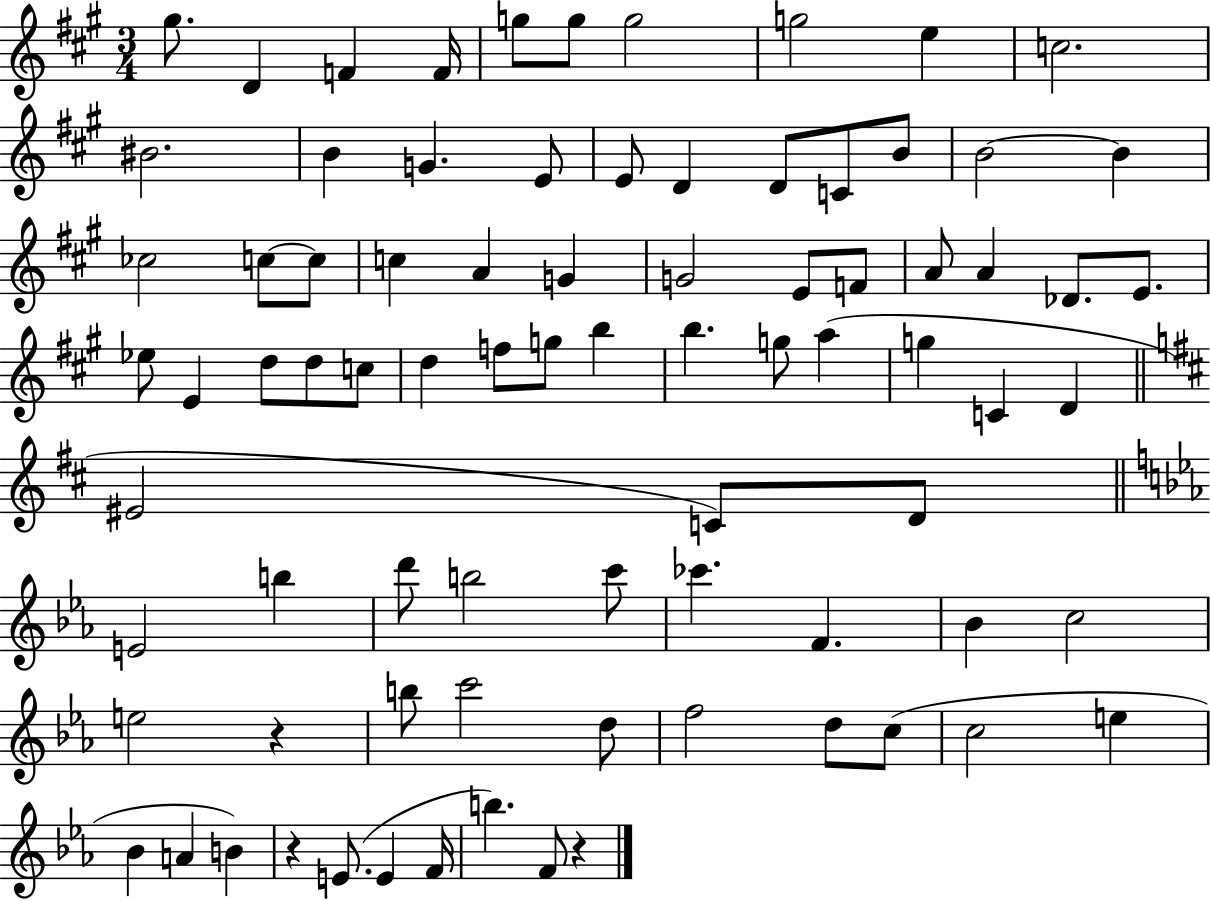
{
  \clef treble
  \numericTimeSignature
  \time 3/4
  \key a \major
  gis''8. d'4 f'4 f'16 | g''8 g''8 g''2 | g''2 e''4 | c''2. | \break bis'2. | b'4 g'4. e'8 | e'8 d'4 d'8 c'8 b'8 | b'2~ b'4 | \break ces''2 c''8~ c''8 | c''4 a'4 g'4 | g'2 e'8 f'8 | a'8 a'4 des'8. e'8. | \break ees''8 e'4 d''8 d''8 c''8 | d''4 f''8 g''8 b''4 | b''4. g''8 a''4( | g''4 c'4 d'4 | \break \bar "||" \break \key d \major eis'2 c'8) d'8 | \bar "||" \break \key ees \major e'2 b''4 | d'''8 b''2 c'''8 | ces'''4. f'4. | bes'4 c''2 | \break e''2 r4 | b''8 c'''2 d''8 | f''2 d''8 c''8( | c''2 e''4 | \break bes'4 a'4 b'4) | r4 e'8.( e'4 f'16 | b''4.) f'8 r4 | \bar "|."
}